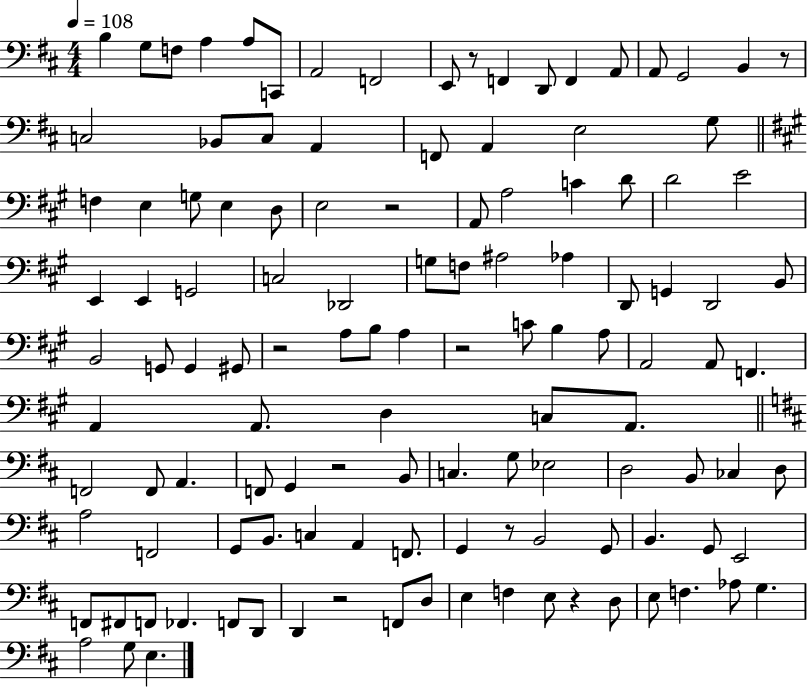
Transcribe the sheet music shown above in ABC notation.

X:1
T:
M:4/4
L:1/8
Q:1/4=108
K:D clef=bass
B,2 G, =F, A,2 A, =C,, | A,,4 =F,,4 | E,, z =F,,2 D,, =F,,2 A,, | A,, G,,4 B,,2 z |
=C,4 _B,, =C, A,,2 | =F,, A,,2 E,4 G, ||
K:A clef=bass
=F,2 E,2 =G, E,2 D, | E,4 z4 | A,, A,4 =C2 D | D4 E4 |
E,,2 E,,2 =G,,4 | =C,4 _D,,4 | =G, =F, ^A,4 _A,2 | D,, =G,,2 D,,4 B,, |
B,,4 =G,, =G,,2 ^G,, | z4 A, B, A,2 | z4 =C B,2 A, | A,,4 A,, =F,,3 |
A,,2 A,,3/2 D,2 =C, A,,3/2 ||
K:Bm clef=bass
=F,,4 =F,, A,,3 | =F,, G,,2 z4 B,, | =C,3 G, _E,4 | D,4 B,, _C,2 D, |
A,4 =F,,4 | G,, B,,3/2 =C,2 A,,2 =F,,3/2 | G,,2 z B,,4 G,, | B,,3 G,, E,,4 |
=F,, ^F,, =F,, _F,,3 =F,, D,, | D,,2 z4 =F,, D, | E,2 =F,2 E, z2 D, | E, =F,3 _A, G,3 |
A,4 G, E,3 |]